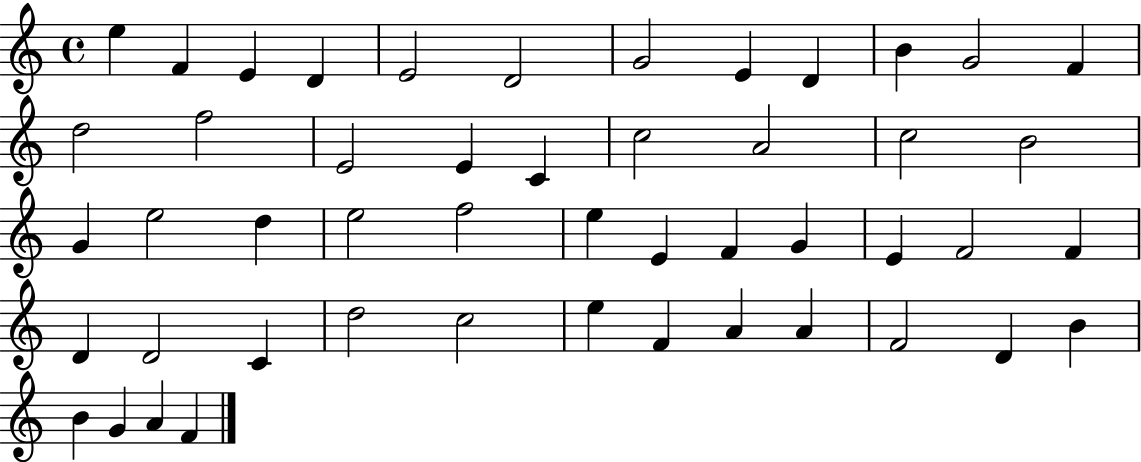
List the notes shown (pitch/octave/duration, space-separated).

E5/q F4/q E4/q D4/q E4/h D4/h G4/h E4/q D4/q B4/q G4/h F4/q D5/h F5/h E4/h E4/q C4/q C5/h A4/h C5/h B4/h G4/q E5/h D5/q E5/h F5/h E5/q E4/q F4/q G4/q E4/q F4/h F4/q D4/q D4/h C4/q D5/h C5/h E5/q F4/q A4/q A4/q F4/h D4/q B4/q B4/q G4/q A4/q F4/q